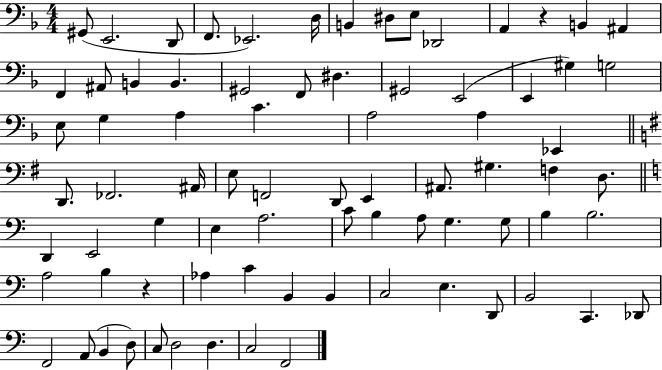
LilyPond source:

{
  \clef bass
  \numericTimeSignature
  \time 4/4
  \key f \major
  gis,8( e,2. d,8 | f,8. ees,2.) d16 | b,4 dis8 e8 des,2 | a,4 r4 b,4 ais,4 | \break f,4 ais,8 b,4 b,4. | gis,2 f,8 dis4. | gis,2 e,2( | e,4 gis4) g2 | \break e8 g4 a4 c'4. | a2 a4 ees,4 | \bar "||" \break \key e \minor d,8. fes,2. ais,16 | e8 f,2 d,8 e,4 | ais,8. gis4. f4 d8. | \bar "||" \break \key a \minor d,4 e,2 g4 | e4 a2. | c'8 b4 a8 g4. g8 | b4 b2. | \break a2 b4 r4 | aes4 c'4 b,4 b,4 | c2 e4. d,8 | b,2 c,4. des,8 | \break f,2 a,8( b,4 d8) | c8 d2 d4. | c2 f,2 | \bar "|."
}